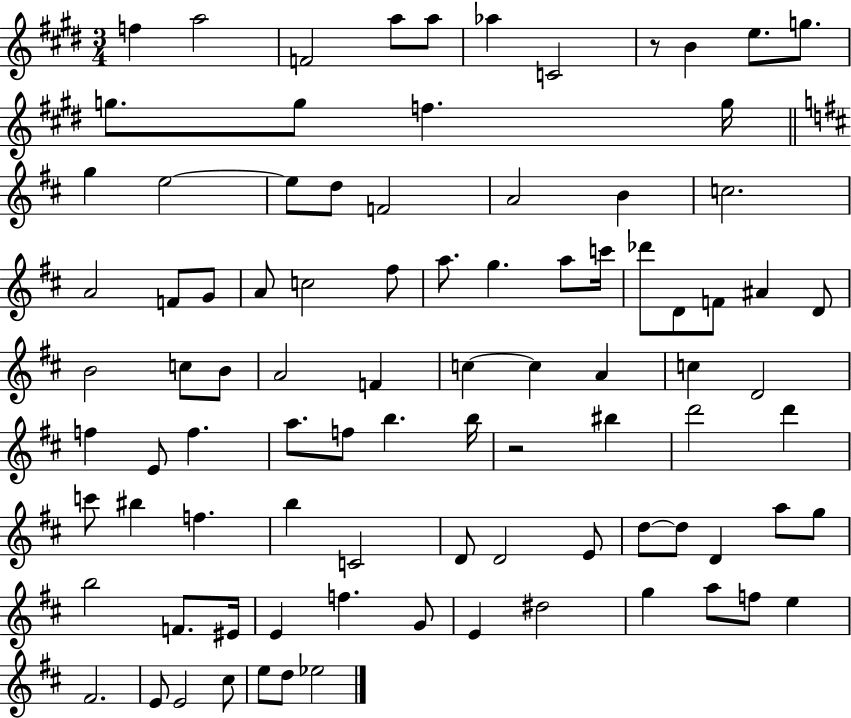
F5/q A5/h F4/h A5/e A5/e Ab5/q C4/h R/e B4/q E5/e. G5/e. G5/e. G5/e F5/q. G5/s G5/q E5/h E5/e D5/e F4/h A4/h B4/q C5/h. A4/h F4/e G4/e A4/e C5/h F#5/e A5/e. G5/q. A5/e C6/s Db6/e D4/e F4/e A#4/q D4/e B4/h C5/e B4/e A4/h F4/q C5/q C5/q A4/q C5/q D4/h F5/q E4/e F5/q. A5/e. F5/e B5/q. B5/s R/h B#5/q D6/h D6/q C6/e B#5/q F5/q. B5/q C4/h D4/e D4/h E4/e D5/e D5/e D4/q A5/e G5/e B5/h F4/e. E#4/s E4/q F5/q. G4/e E4/q D#5/h G5/q A5/e F5/e E5/q F#4/h. E4/e E4/h C#5/e E5/e D5/e Eb5/h